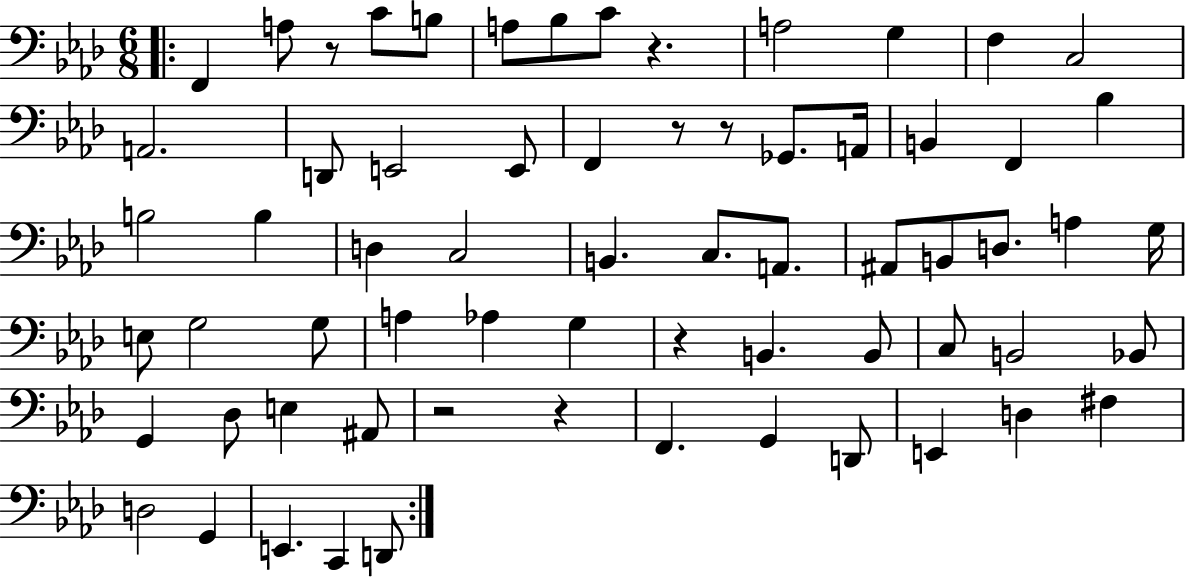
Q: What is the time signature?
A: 6/8